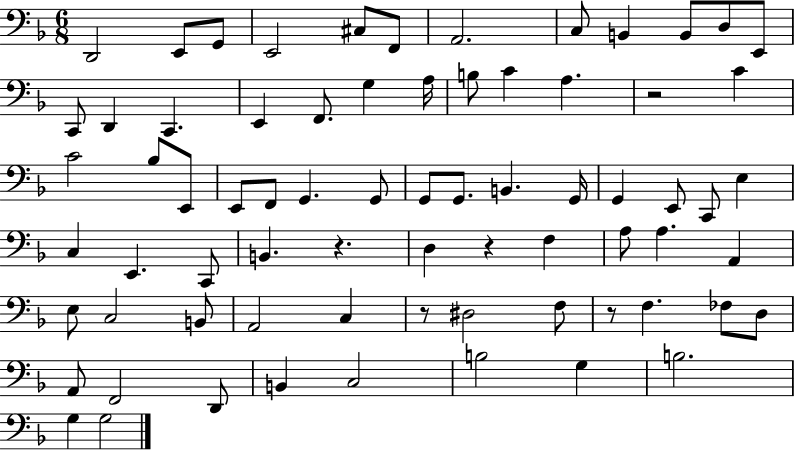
D2/h E2/e G2/e E2/h C#3/e F2/e A2/h. C3/e B2/q B2/e D3/e E2/e C2/e D2/q C2/q. E2/q F2/e. G3/q A3/s B3/e C4/q A3/q. R/h C4/q C4/h Bb3/e E2/e E2/e F2/e G2/q. G2/e G2/e G2/e. B2/q. G2/s G2/q E2/e C2/e E3/q C3/q E2/q. C2/e B2/q. R/q. D3/q R/q F3/q A3/e A3/q. A2/q E3/e C3/h B2/e A2/h C3/q R/e D#3/h F3/e R/e F3/q. Fb3/e D3/e A2/e F2/h D2/e B2/q C3/h B3/h G3/q B3/h. G3/q G3/h